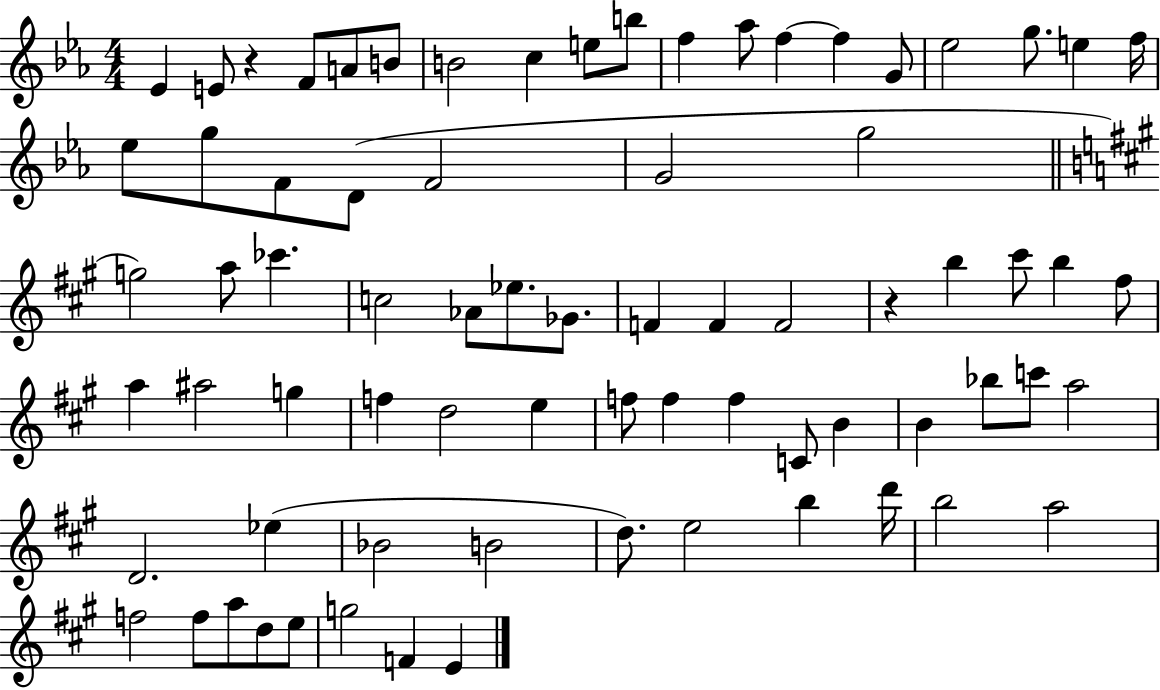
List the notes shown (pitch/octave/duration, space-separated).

Eb4/q E4/e R/q F4/e A4/e B4/e B4/h C5/q E5/e B5/e F5/q Ab5/e F5/q F5/q G4/e Eb5/h G5/e. E5/q F5/s Eb5/e G5/e F4/e D4/e F4/h G4/h G5/h G5/h A5/e Cb6/q. C5/h Ab4/e Eb5/e. Gb4/e. F4/q F4/q F4/h R/q B5/q C#6/e B5/q F#5/e A5/q A#5/h G5/q F5/q D5/h E5/q F5/e F5/q F5/q C4/e B4/q B4/q Bb5/e C6/e A5/h D4/h. Eb5/q Bb4/h B4/h D5/e. E5/h B5/q D6/s B5/h A5/h F5/h F5/e A5/e D5/e E5/e G5/h F4/q E4/q